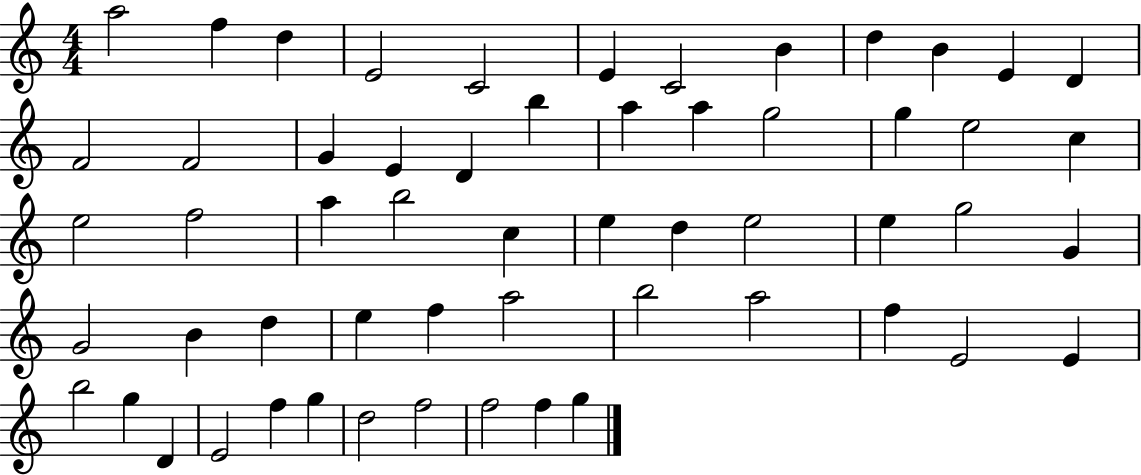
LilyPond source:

{
  \clef treble
  \numericTimeSignature
  \time 4/4
  \key c \major
  a''2 f''4 d''4 | e'2 c'2 | e'4 c'2 b'4 | d''4 b'4 e'4 d'4 | \break f'2 f'2 | g'4 e'4 d'4 b''4 | a''4 a''4 g''2 | g''4 e''2 c''4 | \break e''2 f''2 | a''4 b''2 c''4 | e''4 d''4 e''2 | e''4 g''2 g'4 | \break g'2 b'4 d''4 | e''4 f''4 a''2 | b''2 a''2 | f''4 e'2 e'4 | \break b''2 g''4 d'4 | e'2 f''4 g''4 | d''2 f''2 | f''2 f''4 g''4 | \break \bar "|."
}